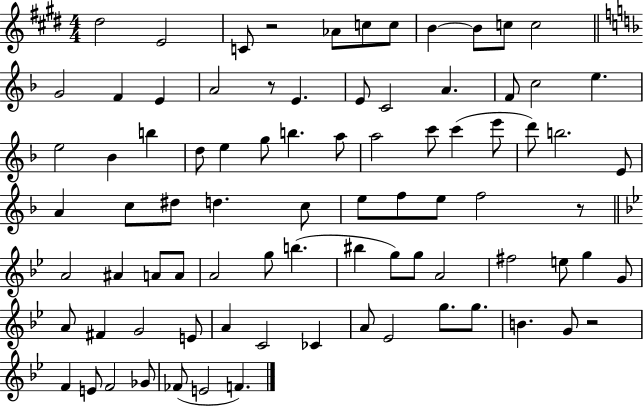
D#5/h E4/h C4/e R/h Ab4/e C5/e C5/e B4/q B4/e C5/e C5/h G4/h F4/q E4/q A4/h R/e E4/q. E4/e C4/h A4/q. F4/e C5/h E5/q. E5/h Bb4/q B5/q D5/e E5/q G5/e B5/q. A5/e A5/h C6/e C6/q E6/e D6/e B5/h. E4/e A4/q C5/e D#5/e D5/q. C5/e E5/e F5/e E5/e F5/h R/e A4/h A#4/q A4/e A4/e A4/h G5/e B5/q. B#5/q G5/e G5/e A4/h F#5/h E5/e G5/q G4/e A4/e F#4/q G4/h E4/e A4/q C4/h Cb4/q A4/e Eb4/h G5/e. G5/e. B4/q. G4/e R/h F4/q E4/e F4/h Gb4/e Fb4/e E4/h F4/q.